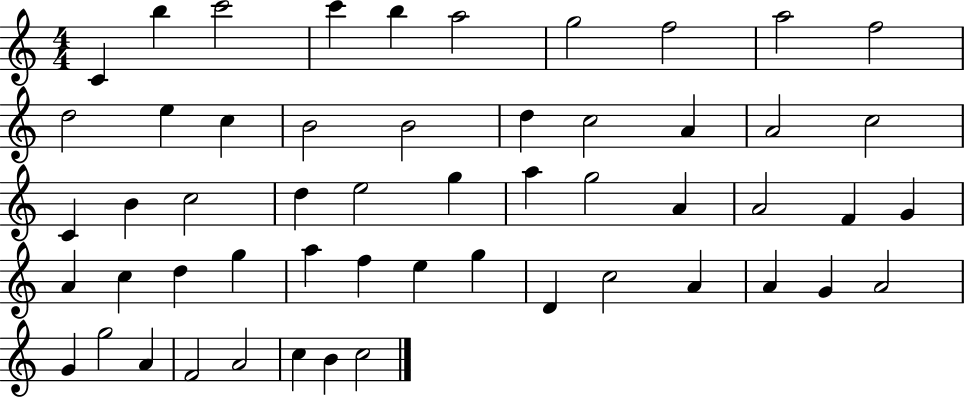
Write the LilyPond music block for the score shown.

{
  \clef treble
  \numericTimeSignature
  \time 4/4
  \key c \major
  c'4 b''4 c'''2 | c'''4 b''4 a''2 | g''2 f''2 | a''2 f''2 | \break d''2 e''4 c''4 | b'2 b'2 | d''4 c''2 a'4 | a'2 c''2 | \break c'4 b'4 c''2 | d''4 e''2 g''4 | a''4 g''2 a'4 | a'2 f'4 g'4 | \break a'4 c''4 d''4 g''4 | a''4 f''4 e''4 g''4 | d'4 c''2 a'4 | a'4 g'4 a'2 | \break g'4 g''2 a'4 | f'2 a'2 | c''4 b'4 c''2 | \bar "|."
}